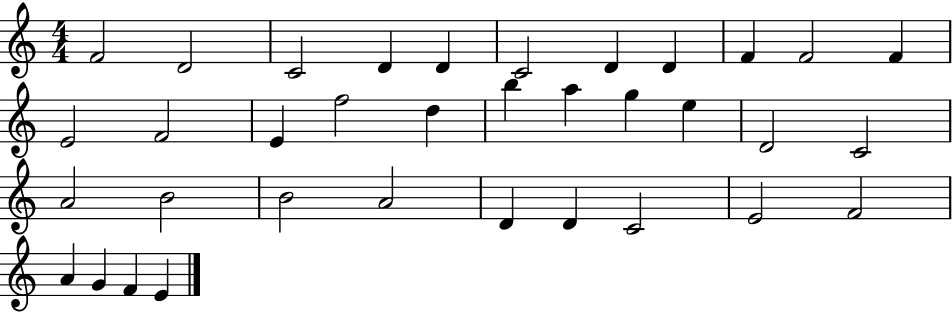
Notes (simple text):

F4/h D4/h C4/h D4/q D4/q C4/h D4/q D4/q F4/q F4/h F4/q E4/h F4/h E4/q F5/h D5/q B5/q A5/q G5/q E5/q D4/h C4/h A4/h B4/h B4/h A4/h D4/q D4/q C4/h E4/h F4/h A4/q G4/q F4/q E4/q